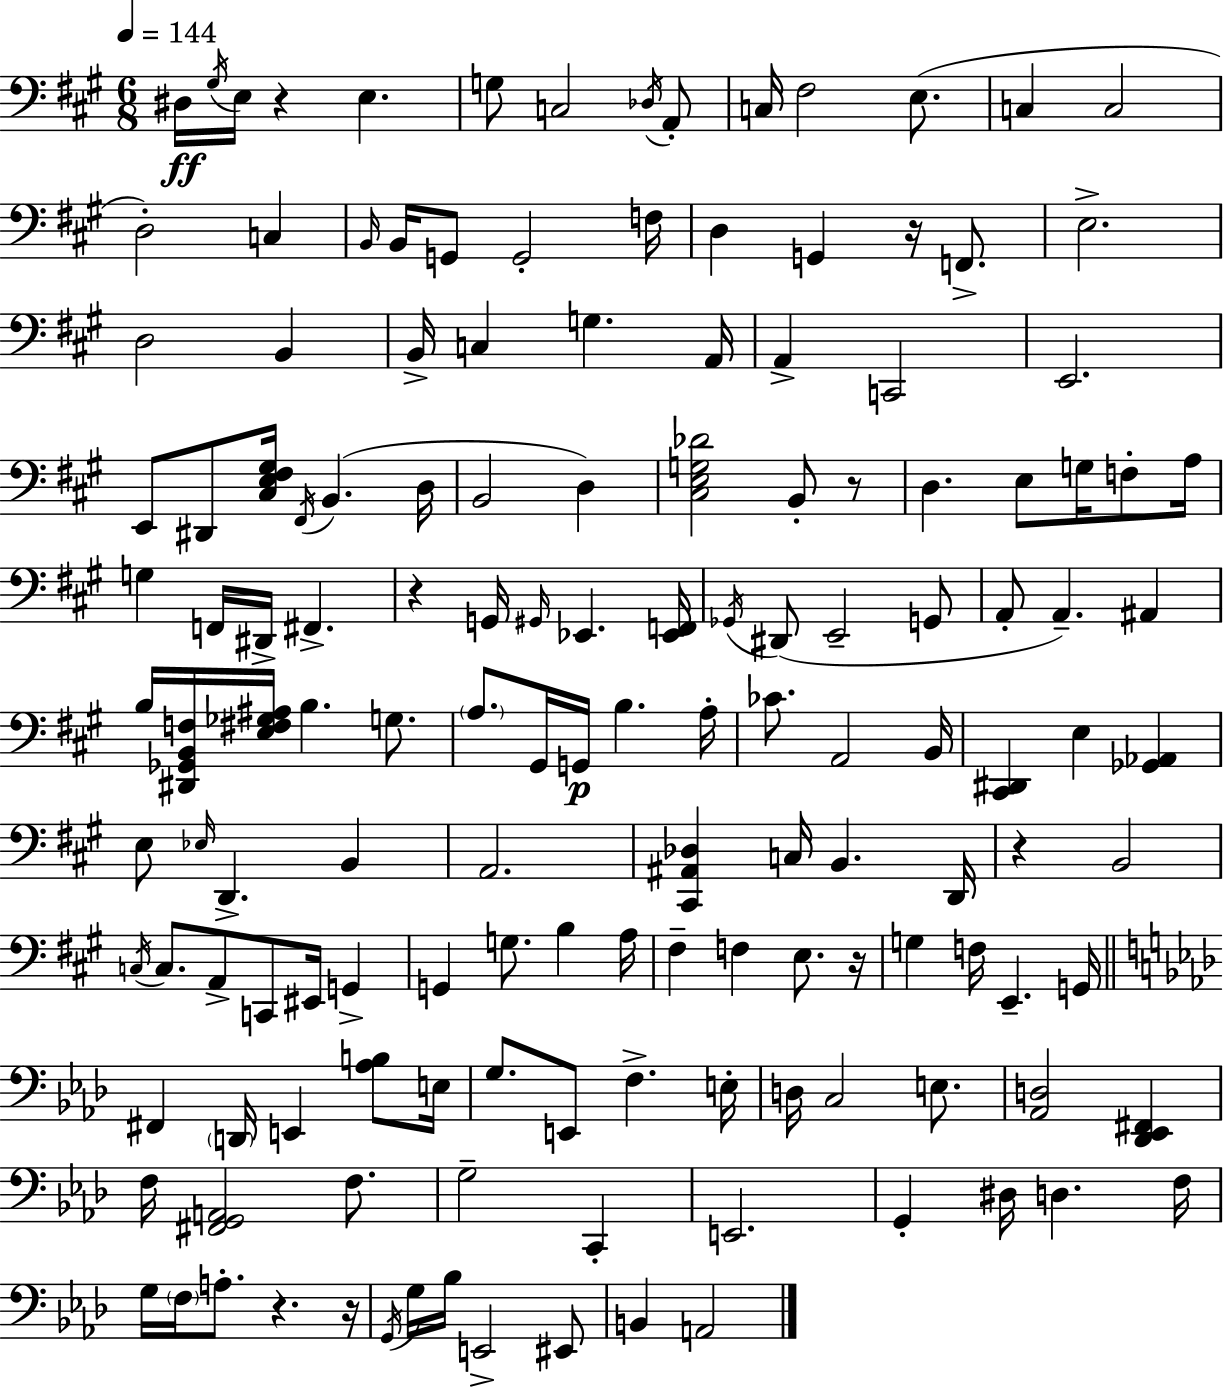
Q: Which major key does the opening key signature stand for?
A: A major